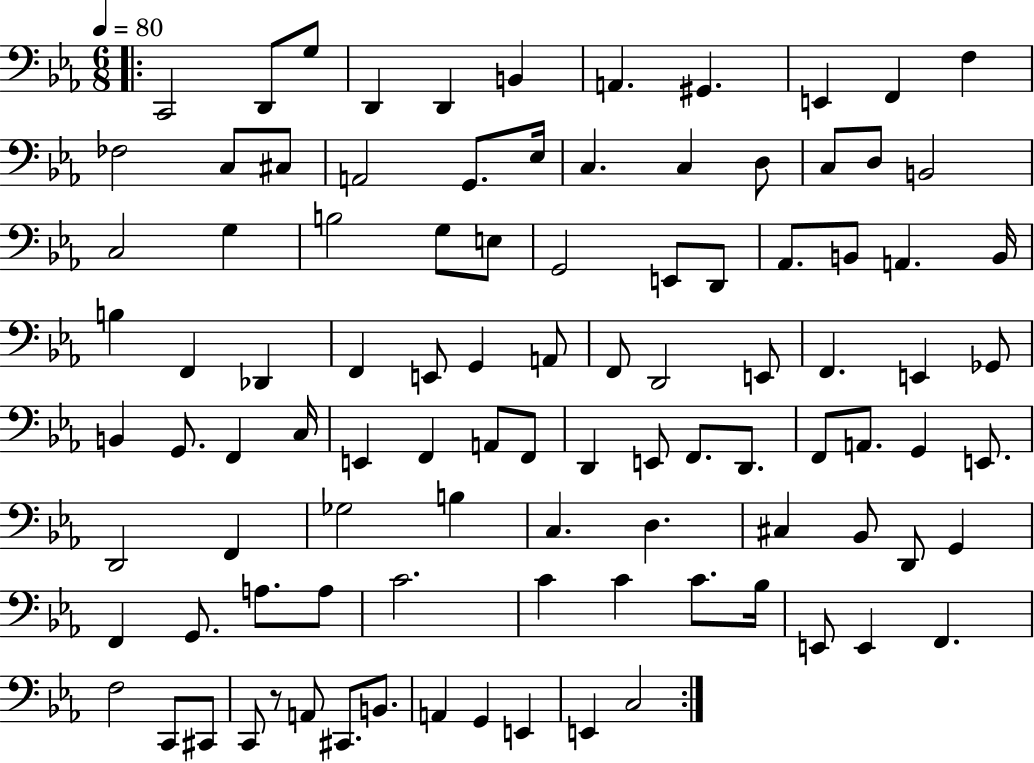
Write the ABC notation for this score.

X:1
T:
M:6/8
L:1/8
Q:1/4=80
K:Eb clef=bass
|: C,,4 D,, G, | D,,2 D,,2 =B,,2 | =A,,3 ^G,,3 | =E,,2 F,,2 F,2 |
_F,4 C, ^C, | =A,,4 G,,3/2 E,/2 | C,3 C,2 D, | C, D, =B,,4 |
C,4 G,2 | =B,4 G, =E, | G,,4 =E,, D,, | A,,3/2 =B,, =A,,3 =B,,/2 |
=B,2 F,,2 _D,,2 | F,,2 =E,, G,,2 =A,, | F,, D,,4 =E,, | F,,3 =E,,2 _G,, |
=B,,2 G,,3/2 F,,2 C,/2 | =E,,2 F,,2 =A,, F,, | D,,2 =E,, F,,3/2 D,,3/2 | F,, =A,,3/2 G,,2 =E,,3/2 |
D,,4 F,,2 | _G,4 =B,2 | C,3 D,3 | ^C,2 B,, D,, G,,2 |
F,,2 G,,3/2 =A,3/2 =A, | C6 | C2 C2 C3/2 B,/2 | =E,, =E,,2 F,,3 |
F,4 C,, ^C,, | C,, z =A,, ^C,,3/2 =B,,3/2 | =A,,2 G,,2 =E,,2 | =E,,2 C,4 :|